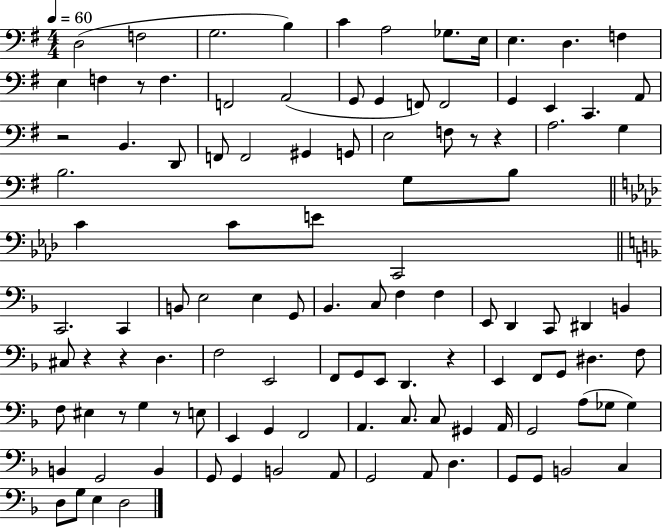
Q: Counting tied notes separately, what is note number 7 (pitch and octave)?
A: Gb3